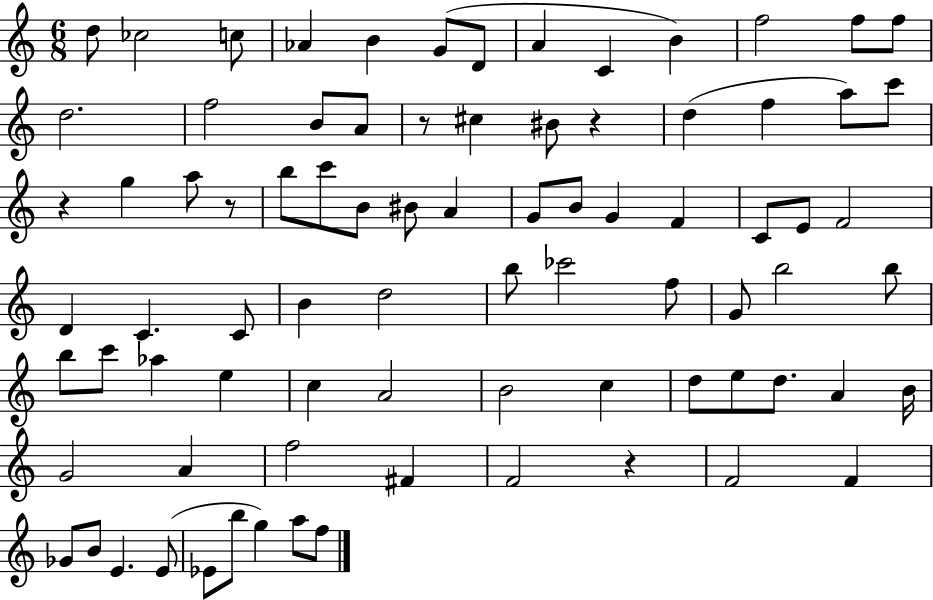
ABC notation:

X:1
T:
M:6/8
L:1/8
K:C
d _c4 =c | _A2 B2 (G D | A2 C2 B2) | f4 f f |
d6 | f4 B A | z ^c2 ^B z2 | (d2 f2 a) c' |
z2 g2 a z | b c' B ^B A2 | G B G2 F2 | C E F4 |
D2 C3 C | B2 d4 | b _c'4 f | G b4 b |
b c' _a2 e2 | c2 A4 | B4 c2 | d e d3/2 A2 B/2 |
G4 A2 | f4 ^F2 | F4 z2 | F4 F2 |
_G B E3 (E | _E b g2) a f |]